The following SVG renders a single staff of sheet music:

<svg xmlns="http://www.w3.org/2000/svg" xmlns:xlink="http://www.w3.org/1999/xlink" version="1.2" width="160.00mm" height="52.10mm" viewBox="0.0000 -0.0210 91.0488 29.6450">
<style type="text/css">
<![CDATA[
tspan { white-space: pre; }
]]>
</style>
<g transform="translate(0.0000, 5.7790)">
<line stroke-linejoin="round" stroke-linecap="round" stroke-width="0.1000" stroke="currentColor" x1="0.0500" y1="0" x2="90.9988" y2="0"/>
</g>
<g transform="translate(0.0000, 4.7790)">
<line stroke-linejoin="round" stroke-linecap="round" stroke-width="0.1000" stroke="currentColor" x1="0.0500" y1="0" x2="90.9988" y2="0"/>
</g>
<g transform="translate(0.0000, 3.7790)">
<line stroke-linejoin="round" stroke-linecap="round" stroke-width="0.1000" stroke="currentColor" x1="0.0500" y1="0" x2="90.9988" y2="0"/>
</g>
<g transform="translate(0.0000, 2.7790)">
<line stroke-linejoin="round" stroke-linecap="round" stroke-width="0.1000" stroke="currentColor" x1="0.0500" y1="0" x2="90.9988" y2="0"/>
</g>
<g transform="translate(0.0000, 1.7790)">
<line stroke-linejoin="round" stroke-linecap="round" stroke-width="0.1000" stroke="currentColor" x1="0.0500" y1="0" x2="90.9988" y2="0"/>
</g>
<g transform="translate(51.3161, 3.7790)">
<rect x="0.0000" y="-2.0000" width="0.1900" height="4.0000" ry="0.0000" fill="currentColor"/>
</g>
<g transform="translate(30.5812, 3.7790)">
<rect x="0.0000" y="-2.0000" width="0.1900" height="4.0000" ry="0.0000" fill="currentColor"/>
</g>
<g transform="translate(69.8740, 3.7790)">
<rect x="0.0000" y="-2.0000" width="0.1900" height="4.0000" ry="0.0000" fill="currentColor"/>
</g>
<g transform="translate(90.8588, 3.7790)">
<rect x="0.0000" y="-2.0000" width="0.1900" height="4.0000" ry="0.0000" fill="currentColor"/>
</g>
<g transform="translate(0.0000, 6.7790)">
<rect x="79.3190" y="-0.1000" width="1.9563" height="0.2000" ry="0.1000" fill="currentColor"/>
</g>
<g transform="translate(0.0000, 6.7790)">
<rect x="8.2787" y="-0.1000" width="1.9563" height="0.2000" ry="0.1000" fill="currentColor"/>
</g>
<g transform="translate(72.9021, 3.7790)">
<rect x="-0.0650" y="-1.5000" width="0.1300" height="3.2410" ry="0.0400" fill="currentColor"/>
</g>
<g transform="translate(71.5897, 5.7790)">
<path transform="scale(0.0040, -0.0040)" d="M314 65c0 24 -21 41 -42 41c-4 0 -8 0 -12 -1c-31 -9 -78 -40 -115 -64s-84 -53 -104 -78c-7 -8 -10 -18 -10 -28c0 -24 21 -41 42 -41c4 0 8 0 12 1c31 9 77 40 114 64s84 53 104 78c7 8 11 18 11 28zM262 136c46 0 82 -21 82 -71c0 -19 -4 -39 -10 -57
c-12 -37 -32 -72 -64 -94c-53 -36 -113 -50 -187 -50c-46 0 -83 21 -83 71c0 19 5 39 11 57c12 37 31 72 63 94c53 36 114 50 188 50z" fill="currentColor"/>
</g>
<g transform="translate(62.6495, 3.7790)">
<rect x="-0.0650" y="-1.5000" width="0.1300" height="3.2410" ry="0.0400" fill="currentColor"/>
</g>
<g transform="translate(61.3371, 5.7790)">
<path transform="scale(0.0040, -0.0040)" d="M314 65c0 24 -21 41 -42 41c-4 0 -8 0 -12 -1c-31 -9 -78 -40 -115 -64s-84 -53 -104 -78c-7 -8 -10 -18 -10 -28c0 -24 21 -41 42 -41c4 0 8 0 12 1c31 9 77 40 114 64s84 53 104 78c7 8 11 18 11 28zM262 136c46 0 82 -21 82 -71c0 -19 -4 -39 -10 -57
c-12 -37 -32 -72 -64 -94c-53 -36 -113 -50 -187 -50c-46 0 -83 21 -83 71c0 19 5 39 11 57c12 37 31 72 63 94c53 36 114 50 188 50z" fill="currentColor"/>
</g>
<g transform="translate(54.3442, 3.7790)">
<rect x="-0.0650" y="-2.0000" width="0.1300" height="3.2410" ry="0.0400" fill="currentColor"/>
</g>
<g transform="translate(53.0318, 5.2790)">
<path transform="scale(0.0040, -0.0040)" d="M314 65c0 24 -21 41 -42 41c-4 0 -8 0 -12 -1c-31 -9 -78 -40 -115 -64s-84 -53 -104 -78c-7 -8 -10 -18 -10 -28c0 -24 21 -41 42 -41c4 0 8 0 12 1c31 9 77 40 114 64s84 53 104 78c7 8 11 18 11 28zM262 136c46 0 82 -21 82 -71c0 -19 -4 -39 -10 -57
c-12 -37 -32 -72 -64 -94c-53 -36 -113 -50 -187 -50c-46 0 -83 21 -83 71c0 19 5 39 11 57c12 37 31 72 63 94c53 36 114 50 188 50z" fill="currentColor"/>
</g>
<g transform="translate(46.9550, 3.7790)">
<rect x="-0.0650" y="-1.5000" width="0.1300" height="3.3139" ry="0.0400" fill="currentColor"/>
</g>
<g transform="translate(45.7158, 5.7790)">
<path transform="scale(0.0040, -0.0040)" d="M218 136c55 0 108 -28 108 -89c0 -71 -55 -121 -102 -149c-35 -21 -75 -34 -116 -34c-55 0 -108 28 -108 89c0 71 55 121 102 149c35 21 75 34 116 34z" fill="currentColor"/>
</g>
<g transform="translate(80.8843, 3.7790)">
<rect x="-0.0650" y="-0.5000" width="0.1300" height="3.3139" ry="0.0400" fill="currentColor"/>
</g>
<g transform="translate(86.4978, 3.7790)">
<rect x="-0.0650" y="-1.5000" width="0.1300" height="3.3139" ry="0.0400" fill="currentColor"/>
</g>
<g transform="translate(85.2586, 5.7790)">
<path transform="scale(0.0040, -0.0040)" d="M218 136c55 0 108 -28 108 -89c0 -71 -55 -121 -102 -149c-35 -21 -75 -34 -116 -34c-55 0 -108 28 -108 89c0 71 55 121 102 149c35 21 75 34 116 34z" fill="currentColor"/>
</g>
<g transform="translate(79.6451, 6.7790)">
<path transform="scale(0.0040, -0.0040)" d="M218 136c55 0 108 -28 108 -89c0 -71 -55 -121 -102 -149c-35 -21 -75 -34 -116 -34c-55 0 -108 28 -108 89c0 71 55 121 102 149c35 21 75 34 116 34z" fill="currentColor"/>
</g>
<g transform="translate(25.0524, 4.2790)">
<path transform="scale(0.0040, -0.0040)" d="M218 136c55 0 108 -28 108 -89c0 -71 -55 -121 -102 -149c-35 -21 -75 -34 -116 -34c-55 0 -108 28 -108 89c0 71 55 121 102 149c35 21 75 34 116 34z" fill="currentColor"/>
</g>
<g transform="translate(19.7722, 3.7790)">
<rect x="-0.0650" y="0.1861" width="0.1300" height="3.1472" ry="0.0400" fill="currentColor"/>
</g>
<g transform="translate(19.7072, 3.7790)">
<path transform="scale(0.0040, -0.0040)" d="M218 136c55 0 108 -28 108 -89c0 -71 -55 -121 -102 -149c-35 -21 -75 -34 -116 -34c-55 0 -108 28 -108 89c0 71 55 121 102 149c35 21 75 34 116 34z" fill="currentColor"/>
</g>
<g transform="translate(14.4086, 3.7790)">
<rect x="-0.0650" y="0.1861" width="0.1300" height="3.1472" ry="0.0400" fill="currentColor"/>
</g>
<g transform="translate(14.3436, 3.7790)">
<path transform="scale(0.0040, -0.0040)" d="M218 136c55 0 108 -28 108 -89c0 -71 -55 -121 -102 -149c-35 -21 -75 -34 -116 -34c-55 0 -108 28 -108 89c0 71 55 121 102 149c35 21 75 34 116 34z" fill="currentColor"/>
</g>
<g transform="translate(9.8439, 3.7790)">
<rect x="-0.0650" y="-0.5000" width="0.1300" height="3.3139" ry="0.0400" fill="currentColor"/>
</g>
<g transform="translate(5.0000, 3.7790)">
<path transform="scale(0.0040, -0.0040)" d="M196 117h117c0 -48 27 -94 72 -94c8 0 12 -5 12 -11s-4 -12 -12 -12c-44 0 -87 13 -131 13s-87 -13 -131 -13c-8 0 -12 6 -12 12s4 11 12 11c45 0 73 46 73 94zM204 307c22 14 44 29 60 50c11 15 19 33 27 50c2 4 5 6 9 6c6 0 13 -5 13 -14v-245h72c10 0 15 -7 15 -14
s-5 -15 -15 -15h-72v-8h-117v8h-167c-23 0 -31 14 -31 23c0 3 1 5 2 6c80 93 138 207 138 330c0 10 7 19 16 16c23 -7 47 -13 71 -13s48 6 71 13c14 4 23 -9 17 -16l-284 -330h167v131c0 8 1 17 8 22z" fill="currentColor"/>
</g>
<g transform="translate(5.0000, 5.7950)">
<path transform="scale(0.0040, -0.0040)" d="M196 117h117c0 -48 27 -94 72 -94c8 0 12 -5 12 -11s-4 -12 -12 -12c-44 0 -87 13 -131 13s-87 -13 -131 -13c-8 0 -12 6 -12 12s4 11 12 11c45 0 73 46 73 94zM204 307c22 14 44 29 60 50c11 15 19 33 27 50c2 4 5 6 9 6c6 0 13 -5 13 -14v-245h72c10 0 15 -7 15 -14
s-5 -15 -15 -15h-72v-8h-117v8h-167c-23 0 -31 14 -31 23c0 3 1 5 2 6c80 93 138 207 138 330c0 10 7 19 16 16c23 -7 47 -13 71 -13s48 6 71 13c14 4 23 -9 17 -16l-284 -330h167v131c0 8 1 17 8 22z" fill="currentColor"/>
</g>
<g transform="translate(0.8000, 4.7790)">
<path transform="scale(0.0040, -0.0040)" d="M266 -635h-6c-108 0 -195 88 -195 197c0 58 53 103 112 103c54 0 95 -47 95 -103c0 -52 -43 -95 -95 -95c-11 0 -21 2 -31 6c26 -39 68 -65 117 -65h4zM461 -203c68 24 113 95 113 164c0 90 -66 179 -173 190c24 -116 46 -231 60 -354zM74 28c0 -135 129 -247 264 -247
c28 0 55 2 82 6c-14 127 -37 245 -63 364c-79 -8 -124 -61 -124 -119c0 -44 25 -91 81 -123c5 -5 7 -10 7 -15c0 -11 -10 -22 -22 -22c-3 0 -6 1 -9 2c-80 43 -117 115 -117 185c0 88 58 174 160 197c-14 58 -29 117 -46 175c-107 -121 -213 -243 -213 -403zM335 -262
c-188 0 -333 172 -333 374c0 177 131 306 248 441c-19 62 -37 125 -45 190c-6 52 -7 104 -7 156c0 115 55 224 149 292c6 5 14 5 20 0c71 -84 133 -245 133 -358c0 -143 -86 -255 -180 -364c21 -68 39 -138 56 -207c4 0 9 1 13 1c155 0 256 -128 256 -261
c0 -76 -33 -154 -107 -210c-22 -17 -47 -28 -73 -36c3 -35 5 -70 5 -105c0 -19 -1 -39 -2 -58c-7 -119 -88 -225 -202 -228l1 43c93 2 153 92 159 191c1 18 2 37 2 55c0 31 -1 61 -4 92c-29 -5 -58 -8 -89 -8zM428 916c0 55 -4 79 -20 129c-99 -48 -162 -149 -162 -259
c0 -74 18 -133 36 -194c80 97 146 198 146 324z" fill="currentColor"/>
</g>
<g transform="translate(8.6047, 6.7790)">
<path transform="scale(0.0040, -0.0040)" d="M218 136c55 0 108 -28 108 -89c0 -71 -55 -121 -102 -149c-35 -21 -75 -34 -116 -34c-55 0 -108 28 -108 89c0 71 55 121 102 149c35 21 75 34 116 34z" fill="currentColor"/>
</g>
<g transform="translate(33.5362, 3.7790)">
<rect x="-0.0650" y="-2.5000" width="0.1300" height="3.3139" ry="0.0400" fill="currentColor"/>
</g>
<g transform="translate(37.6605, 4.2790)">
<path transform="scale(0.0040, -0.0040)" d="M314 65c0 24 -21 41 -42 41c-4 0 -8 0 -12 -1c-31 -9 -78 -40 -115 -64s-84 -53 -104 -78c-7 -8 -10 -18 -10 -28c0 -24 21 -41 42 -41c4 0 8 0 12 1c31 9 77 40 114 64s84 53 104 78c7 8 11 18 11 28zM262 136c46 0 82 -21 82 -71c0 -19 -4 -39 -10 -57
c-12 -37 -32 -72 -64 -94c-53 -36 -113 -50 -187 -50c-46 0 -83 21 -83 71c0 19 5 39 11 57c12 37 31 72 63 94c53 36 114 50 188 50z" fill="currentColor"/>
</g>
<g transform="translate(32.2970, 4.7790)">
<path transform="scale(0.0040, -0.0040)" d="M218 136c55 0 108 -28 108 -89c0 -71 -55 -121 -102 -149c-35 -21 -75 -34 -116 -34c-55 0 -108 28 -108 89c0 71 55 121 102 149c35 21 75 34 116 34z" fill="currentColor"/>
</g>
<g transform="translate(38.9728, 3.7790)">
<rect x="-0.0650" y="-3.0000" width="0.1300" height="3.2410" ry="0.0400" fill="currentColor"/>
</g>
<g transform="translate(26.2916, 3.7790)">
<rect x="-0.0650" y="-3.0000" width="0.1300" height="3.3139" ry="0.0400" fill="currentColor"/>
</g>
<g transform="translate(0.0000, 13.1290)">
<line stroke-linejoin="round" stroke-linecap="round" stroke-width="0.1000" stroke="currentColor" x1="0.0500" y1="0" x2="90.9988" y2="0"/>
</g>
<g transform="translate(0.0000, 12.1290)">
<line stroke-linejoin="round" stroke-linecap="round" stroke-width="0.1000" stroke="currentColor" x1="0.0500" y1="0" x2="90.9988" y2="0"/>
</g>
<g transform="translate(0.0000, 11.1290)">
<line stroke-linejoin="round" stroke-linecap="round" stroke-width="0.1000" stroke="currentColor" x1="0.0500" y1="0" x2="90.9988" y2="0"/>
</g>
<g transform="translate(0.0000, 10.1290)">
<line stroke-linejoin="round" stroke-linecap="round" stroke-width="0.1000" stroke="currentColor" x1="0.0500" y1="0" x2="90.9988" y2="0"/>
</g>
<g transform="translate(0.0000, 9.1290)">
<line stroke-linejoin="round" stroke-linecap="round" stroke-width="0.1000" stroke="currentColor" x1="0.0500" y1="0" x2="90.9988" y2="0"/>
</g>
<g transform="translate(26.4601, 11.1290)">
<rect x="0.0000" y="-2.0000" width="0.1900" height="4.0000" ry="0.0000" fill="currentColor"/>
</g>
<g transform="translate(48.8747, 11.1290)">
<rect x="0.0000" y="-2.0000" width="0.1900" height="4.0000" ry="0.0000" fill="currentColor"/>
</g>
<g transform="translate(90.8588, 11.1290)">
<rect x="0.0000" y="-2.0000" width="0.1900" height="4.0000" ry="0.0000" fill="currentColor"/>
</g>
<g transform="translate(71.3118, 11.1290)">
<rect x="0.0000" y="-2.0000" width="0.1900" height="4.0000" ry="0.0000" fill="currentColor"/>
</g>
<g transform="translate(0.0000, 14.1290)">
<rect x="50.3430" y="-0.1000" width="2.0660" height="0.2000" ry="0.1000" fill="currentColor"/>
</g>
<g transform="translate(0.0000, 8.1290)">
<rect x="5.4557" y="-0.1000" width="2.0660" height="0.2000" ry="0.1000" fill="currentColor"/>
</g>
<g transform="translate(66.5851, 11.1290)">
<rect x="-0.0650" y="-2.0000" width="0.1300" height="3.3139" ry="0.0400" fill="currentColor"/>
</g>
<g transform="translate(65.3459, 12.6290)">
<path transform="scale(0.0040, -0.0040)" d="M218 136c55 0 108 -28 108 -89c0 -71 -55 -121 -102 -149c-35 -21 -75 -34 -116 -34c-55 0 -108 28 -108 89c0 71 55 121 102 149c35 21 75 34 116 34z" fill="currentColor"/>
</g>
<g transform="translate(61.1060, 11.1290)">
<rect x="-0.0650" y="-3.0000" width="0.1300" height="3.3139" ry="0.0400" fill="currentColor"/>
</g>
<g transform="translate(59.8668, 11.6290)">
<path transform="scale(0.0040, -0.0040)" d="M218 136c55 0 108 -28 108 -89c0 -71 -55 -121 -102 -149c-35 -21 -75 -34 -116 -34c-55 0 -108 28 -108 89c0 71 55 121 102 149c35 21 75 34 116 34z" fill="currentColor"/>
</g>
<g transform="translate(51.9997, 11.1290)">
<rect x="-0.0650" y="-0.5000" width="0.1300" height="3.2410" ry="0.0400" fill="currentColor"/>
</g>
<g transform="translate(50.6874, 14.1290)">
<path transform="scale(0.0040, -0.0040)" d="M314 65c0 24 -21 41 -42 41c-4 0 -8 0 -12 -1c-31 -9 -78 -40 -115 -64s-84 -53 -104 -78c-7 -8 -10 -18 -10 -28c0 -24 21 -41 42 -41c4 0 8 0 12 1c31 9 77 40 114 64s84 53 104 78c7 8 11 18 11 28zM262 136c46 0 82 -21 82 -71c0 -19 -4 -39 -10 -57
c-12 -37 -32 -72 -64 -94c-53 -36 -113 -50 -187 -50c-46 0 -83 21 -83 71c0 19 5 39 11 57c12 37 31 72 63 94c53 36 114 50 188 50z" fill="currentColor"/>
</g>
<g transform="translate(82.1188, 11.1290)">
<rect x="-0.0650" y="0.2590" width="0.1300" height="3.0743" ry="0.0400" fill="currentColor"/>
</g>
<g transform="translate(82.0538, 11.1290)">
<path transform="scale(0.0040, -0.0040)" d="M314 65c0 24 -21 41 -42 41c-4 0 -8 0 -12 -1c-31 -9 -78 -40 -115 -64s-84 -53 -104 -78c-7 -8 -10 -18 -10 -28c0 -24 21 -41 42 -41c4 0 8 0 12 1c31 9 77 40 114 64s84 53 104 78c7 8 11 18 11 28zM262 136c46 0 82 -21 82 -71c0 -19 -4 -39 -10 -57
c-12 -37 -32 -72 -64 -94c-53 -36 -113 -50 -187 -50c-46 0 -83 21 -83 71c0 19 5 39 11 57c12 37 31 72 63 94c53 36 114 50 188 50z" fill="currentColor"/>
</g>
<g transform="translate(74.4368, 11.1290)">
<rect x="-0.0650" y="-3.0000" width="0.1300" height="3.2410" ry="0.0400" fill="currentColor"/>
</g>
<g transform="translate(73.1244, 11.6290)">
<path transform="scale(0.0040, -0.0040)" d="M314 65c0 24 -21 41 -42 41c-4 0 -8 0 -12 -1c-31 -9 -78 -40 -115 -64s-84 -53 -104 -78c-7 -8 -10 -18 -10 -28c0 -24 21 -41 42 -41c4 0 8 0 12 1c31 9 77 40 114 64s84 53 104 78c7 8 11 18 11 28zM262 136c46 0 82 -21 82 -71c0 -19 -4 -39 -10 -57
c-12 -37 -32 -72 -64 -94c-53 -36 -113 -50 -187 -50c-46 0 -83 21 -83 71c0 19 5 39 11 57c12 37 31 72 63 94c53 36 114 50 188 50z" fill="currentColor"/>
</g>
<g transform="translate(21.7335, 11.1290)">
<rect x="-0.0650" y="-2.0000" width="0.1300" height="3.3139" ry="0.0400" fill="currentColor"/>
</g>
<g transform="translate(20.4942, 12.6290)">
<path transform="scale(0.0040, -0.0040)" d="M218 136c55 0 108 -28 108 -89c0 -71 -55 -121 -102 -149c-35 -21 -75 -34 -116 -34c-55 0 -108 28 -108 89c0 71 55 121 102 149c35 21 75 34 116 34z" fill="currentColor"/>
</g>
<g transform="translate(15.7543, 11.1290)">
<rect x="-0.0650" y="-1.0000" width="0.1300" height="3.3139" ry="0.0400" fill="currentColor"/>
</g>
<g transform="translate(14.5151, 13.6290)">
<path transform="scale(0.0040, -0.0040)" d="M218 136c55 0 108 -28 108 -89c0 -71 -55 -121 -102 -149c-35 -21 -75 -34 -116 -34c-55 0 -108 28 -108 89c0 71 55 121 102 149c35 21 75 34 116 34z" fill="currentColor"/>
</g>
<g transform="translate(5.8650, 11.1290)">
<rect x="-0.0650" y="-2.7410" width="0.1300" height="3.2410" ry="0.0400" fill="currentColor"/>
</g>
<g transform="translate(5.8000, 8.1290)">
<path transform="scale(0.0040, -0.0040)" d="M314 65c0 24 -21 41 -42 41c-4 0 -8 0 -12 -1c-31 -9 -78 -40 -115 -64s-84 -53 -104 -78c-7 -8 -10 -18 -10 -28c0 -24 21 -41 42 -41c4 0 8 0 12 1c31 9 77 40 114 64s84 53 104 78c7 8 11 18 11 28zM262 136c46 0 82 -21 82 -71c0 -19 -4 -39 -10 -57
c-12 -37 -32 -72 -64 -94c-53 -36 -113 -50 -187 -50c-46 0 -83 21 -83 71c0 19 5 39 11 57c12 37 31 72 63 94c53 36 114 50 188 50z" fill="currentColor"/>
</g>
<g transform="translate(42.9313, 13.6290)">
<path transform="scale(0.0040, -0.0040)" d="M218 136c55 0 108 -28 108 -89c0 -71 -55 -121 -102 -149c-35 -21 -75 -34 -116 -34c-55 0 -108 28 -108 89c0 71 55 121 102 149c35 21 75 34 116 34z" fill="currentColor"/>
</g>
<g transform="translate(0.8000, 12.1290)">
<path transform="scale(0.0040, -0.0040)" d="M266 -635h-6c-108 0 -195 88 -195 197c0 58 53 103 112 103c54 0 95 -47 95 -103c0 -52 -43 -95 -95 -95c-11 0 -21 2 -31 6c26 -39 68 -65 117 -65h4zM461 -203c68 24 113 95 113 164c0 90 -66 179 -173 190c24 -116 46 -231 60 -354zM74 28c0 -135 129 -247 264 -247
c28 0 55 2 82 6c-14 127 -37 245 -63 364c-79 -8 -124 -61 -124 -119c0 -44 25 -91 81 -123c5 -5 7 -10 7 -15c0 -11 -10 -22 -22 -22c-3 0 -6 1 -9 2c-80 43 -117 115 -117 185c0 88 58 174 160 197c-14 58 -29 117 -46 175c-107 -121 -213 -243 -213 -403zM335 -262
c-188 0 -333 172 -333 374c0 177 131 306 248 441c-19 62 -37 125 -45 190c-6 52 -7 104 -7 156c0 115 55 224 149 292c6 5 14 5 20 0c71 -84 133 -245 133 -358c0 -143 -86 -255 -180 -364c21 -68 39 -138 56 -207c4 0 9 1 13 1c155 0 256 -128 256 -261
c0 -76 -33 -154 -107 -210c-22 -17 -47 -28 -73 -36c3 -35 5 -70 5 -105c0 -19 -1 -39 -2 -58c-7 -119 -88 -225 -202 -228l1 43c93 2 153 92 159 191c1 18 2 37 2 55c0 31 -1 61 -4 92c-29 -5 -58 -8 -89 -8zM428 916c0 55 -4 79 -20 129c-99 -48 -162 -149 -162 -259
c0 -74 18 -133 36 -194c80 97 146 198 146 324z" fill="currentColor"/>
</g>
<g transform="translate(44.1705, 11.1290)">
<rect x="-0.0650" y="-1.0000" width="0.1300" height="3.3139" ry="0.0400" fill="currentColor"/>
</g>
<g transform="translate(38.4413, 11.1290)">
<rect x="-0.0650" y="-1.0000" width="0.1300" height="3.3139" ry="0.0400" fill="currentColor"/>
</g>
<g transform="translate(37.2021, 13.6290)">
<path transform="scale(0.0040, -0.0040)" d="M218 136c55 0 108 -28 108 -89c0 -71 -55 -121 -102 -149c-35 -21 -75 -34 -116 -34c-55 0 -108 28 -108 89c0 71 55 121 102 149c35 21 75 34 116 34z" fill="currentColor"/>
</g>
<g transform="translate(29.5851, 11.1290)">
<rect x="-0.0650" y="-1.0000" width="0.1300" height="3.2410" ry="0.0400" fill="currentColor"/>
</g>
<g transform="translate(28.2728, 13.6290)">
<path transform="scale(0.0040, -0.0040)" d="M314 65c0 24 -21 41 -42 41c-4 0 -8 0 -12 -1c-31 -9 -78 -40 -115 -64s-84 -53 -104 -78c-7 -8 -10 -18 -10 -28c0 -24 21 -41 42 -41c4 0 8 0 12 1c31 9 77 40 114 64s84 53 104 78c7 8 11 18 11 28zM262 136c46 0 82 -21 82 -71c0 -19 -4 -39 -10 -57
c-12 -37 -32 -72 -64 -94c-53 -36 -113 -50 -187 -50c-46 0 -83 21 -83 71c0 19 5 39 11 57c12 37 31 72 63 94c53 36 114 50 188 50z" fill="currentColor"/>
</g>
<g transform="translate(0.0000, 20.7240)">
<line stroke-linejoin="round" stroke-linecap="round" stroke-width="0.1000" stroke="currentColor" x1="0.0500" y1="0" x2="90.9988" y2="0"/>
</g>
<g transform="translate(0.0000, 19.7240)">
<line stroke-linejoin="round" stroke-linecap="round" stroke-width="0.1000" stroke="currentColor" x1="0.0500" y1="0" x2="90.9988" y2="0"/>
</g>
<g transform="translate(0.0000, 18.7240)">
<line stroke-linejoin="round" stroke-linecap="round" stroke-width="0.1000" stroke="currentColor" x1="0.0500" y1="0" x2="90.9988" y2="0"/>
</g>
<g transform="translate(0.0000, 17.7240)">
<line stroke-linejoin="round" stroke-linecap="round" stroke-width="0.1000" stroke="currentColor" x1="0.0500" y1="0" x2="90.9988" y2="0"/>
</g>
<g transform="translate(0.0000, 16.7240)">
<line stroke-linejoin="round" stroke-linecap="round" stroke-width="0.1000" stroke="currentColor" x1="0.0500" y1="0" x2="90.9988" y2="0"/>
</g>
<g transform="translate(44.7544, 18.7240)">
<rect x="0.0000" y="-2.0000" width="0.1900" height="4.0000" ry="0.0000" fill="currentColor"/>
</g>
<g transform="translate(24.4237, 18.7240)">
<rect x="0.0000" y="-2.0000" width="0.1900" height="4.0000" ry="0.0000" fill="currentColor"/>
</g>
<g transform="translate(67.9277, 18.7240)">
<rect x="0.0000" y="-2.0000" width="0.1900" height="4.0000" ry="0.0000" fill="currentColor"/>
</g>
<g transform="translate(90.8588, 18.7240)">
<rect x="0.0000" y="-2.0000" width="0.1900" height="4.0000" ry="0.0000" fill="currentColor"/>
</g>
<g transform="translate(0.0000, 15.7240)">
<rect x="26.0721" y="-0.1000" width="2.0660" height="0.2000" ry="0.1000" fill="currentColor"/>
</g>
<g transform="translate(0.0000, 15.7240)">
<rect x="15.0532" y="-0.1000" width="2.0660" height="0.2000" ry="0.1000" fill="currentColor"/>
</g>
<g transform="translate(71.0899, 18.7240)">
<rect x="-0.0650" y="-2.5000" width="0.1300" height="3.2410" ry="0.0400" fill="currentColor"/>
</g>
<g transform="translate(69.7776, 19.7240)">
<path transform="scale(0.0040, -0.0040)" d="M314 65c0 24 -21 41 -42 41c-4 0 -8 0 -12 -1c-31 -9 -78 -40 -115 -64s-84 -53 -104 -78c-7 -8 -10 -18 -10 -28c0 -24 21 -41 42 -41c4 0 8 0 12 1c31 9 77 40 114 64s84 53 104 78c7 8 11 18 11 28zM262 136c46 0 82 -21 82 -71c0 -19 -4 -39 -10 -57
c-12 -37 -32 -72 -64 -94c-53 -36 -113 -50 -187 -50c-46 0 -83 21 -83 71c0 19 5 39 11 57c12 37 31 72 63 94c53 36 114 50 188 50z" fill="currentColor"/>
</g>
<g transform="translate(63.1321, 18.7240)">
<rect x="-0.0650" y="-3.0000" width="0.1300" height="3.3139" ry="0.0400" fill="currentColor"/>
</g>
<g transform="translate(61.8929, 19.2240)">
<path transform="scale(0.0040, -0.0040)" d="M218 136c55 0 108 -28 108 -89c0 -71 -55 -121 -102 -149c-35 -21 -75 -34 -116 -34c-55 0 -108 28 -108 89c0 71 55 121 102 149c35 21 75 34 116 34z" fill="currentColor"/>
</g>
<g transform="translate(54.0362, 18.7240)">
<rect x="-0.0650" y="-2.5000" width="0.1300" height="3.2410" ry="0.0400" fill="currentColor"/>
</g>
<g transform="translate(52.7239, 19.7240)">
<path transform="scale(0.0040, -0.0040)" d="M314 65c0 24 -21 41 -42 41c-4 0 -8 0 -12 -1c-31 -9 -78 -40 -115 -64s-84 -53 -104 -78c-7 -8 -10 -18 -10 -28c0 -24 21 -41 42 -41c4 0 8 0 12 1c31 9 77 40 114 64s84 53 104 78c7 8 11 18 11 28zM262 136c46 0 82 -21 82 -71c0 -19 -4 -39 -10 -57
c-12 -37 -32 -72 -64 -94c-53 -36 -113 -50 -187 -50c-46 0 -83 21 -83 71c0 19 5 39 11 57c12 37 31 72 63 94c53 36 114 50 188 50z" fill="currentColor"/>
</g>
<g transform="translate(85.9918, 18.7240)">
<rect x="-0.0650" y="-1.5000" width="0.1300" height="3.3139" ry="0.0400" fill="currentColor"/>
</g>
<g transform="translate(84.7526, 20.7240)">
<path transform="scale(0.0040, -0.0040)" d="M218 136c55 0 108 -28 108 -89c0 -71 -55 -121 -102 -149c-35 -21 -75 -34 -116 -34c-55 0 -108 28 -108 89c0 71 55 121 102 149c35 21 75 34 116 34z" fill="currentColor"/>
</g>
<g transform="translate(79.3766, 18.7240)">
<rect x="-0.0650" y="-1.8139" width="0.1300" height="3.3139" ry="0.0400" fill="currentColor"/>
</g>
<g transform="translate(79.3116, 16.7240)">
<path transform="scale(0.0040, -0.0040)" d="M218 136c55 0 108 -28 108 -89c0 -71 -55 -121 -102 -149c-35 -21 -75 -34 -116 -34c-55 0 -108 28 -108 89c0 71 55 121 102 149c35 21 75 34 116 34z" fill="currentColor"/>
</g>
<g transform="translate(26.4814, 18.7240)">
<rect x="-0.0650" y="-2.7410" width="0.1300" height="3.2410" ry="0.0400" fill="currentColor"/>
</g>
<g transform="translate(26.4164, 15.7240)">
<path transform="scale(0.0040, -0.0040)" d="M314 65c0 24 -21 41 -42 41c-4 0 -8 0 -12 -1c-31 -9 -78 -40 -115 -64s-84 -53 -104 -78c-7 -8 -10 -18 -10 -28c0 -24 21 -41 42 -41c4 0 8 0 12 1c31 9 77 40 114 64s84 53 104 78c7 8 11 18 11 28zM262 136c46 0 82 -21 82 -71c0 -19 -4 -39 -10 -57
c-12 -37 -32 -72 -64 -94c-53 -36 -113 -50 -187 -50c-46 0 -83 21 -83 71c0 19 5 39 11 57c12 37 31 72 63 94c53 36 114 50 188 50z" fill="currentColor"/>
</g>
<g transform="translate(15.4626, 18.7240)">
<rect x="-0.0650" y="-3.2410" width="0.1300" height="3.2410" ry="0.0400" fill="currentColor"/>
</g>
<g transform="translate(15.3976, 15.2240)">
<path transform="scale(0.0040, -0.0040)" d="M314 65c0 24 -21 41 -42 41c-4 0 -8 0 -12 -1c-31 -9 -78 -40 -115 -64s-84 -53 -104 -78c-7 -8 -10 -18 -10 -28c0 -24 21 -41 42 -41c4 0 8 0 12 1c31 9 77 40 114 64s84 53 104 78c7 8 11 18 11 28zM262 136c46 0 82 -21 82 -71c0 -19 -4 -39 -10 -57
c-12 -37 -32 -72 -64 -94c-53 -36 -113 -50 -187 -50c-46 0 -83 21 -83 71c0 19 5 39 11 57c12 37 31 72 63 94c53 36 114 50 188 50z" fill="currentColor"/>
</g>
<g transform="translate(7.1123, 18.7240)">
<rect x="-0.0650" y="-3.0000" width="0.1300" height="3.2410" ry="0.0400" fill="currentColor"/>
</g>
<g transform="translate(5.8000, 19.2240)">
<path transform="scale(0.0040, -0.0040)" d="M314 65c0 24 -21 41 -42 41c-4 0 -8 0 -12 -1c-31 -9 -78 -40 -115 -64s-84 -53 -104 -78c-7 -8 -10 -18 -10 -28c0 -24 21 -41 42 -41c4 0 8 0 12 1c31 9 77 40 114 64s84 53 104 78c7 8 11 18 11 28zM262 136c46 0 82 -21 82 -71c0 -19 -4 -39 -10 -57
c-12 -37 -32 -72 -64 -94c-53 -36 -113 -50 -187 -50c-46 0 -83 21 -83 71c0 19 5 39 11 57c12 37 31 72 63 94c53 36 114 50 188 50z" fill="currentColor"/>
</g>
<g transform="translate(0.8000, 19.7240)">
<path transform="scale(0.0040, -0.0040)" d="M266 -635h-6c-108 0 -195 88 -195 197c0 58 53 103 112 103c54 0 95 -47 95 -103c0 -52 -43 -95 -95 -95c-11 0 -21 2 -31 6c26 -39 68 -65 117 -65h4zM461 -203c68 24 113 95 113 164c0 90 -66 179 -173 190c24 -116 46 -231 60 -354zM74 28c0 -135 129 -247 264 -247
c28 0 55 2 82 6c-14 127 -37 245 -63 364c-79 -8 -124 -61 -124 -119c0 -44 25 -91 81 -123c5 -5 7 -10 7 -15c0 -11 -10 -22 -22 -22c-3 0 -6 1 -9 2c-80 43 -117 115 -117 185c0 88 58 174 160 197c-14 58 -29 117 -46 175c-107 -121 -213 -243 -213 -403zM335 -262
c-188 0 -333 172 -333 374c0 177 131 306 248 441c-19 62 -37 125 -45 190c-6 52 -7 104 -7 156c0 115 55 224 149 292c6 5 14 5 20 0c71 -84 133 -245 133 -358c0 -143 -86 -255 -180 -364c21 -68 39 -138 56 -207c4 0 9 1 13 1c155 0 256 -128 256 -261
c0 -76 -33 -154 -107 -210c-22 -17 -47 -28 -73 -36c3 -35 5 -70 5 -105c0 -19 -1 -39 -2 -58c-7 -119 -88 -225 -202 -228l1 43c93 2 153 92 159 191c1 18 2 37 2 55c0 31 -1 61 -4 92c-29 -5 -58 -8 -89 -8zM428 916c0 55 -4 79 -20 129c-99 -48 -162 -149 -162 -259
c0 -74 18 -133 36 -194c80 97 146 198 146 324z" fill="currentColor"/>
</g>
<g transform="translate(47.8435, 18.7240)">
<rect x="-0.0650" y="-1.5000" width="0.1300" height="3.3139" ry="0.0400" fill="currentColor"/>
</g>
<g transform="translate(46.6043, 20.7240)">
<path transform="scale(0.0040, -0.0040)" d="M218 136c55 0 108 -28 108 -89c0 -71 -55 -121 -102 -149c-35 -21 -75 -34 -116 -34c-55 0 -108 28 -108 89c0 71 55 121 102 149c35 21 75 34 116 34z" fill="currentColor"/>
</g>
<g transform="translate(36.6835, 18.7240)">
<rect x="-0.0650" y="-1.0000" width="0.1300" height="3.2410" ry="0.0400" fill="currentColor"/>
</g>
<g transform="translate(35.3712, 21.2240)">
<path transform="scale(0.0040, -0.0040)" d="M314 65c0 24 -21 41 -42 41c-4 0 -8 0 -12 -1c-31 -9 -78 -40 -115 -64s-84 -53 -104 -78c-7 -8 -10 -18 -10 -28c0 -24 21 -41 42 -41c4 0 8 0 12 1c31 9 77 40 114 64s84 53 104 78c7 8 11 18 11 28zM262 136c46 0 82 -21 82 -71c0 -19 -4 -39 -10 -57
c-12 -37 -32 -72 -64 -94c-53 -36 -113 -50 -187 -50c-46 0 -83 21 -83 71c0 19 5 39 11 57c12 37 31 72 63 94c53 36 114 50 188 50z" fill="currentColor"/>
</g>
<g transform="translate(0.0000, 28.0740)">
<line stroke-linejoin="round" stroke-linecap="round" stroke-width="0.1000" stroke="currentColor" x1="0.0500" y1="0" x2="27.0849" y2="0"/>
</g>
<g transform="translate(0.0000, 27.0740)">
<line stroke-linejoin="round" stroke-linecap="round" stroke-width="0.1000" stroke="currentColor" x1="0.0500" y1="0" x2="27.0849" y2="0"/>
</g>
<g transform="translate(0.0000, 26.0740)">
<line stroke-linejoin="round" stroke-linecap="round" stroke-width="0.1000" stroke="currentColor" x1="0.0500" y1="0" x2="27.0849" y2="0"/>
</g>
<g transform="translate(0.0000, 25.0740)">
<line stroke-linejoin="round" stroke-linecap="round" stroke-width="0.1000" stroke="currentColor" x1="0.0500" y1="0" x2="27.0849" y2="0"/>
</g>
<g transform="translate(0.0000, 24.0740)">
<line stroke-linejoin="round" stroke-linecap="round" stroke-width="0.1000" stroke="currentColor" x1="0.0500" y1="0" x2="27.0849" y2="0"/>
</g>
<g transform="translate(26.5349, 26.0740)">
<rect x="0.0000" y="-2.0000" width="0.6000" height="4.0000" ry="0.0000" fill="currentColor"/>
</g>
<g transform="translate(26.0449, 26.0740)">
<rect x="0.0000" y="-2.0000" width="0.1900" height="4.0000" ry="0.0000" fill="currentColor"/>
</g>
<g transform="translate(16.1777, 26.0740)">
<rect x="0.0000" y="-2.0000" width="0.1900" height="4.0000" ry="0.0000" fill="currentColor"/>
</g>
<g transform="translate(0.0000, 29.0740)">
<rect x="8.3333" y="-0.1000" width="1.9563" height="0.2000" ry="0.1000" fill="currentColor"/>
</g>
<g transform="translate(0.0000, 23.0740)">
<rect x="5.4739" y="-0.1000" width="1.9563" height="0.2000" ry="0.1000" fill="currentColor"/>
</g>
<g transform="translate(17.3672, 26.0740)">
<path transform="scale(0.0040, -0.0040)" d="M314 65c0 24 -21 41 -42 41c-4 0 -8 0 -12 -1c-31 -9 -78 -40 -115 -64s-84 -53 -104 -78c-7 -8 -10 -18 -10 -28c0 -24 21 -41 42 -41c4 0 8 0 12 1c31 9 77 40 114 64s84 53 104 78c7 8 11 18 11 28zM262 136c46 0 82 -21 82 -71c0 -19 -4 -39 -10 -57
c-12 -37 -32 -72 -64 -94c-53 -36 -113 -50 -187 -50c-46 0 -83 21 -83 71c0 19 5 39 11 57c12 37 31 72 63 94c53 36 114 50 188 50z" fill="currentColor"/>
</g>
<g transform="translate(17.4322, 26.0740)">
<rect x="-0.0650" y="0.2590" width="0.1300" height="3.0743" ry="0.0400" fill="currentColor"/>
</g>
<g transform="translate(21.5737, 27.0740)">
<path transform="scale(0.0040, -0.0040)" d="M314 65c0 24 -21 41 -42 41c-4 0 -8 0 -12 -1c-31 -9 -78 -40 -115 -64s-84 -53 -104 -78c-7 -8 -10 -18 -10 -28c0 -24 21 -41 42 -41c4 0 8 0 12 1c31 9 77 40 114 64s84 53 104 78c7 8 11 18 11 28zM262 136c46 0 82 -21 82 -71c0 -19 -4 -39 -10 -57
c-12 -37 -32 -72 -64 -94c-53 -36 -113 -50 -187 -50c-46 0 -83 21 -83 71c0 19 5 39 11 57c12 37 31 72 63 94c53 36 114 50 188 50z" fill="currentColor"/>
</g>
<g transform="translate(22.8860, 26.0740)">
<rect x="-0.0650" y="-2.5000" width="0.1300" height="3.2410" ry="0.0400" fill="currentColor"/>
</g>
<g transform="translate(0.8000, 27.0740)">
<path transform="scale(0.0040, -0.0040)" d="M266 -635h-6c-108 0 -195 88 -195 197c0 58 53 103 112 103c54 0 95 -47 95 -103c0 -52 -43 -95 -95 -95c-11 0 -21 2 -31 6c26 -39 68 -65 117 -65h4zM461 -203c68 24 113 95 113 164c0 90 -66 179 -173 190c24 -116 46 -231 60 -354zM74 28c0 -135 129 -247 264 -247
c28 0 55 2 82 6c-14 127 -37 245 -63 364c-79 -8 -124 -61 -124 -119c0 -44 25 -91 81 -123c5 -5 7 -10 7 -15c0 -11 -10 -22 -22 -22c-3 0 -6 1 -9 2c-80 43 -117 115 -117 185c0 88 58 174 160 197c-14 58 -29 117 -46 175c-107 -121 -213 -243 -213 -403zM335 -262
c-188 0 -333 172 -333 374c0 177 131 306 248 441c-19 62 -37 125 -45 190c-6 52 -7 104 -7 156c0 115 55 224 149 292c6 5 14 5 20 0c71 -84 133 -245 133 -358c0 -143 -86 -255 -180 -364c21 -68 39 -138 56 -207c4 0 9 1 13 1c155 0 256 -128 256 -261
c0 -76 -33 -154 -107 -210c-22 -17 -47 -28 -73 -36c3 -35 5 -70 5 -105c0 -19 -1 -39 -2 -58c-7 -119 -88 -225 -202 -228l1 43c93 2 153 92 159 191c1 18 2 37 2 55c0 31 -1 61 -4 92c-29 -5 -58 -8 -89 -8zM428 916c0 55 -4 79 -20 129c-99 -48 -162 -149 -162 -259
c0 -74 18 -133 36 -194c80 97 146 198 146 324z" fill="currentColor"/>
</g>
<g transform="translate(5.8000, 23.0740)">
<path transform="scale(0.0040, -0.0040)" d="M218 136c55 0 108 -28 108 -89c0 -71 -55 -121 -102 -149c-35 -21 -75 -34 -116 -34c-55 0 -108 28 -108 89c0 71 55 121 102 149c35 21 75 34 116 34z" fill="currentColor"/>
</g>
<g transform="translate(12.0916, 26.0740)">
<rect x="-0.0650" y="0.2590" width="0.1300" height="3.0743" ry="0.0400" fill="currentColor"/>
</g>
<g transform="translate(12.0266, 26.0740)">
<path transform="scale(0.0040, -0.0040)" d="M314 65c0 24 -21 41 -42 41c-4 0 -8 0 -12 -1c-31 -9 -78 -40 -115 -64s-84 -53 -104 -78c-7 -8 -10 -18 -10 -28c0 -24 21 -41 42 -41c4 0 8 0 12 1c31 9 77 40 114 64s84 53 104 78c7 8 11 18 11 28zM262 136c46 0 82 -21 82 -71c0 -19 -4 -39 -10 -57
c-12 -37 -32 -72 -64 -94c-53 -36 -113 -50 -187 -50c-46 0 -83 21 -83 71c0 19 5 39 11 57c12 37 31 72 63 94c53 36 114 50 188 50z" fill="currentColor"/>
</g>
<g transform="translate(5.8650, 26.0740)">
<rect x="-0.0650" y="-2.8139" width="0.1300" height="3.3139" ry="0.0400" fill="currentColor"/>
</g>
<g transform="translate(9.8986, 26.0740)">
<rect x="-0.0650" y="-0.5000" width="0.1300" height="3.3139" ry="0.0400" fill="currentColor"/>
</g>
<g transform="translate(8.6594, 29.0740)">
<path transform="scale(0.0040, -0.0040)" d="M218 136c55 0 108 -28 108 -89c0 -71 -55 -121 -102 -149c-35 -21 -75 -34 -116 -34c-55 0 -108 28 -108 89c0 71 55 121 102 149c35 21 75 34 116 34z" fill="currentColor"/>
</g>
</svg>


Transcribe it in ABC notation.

X:1
T:
M:4/4
L:1/8
K:C
C2 B2 B2 A2 | G2 A4 E2 | F4 E4 | E4 C2 E2 |
a4 D2 F2 | D4 D2 D2 | C4 A2 F2 | A4 B4 |
A4 b4 | a4 D4 | E2 G4 A2 | G4 f2 E2 |
a2 C2 B4 | B4 G4 |]